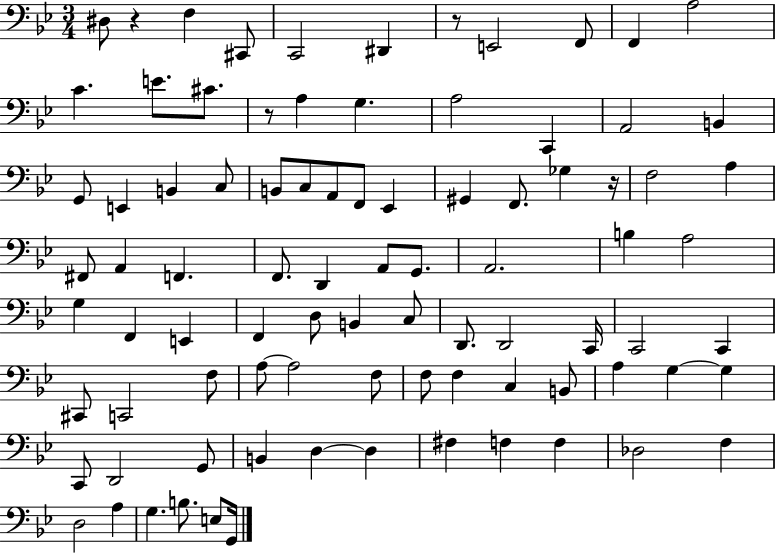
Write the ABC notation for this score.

X:1
T:
M:3/4
L:1/8
K:Bb clef=bass
^D, z2 F,2 ^C,, | C,,4 ^D,,2 | z =E,,4 F,, | F,,2 A,4 |
C3 =E3/2 ^C3/2 | z A,2 G,3 | A,4 C,,2 | A,,4 =B,,2 |
G,, =E,,2 =B,,2 C, | =B,, C, A,, F,, E,,2 | ^G,,2 F,,3/2 _G,2 z/2 | F,4 A,2 |
^F,, A,,2 =F,,3 | F,,3/2 D,,2 A,, G,,3/2 | A,,6 | =B,2 A,4 |
G,2 F,,2 =E,,2 | F,,2 D, =B,,2 C, | D,,3/2 D,,4 C,,/2 | C,,4 C,,2 |
^C,, =C,,4 F, | A,- A,4 F, | F, F,2 C,2 =B,, | A,2 G,2- G,2 |
C,, D,,4 G,, | =B,,2 D,2- D,2 | ^F,2 =F,2 =F,2 | _D,4 F,2 |
D,4 A,2 | G,3 =B,3/2 =E, G,,/2 |]